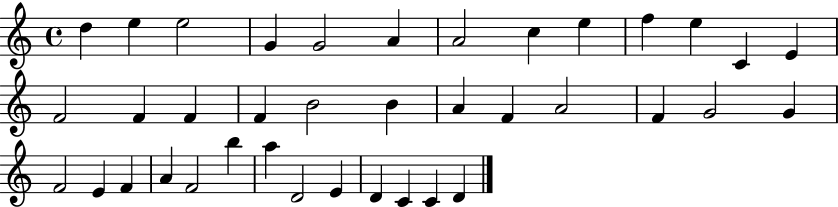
{
  \clef treble
  \time 4/4
  \defaultTimeSignature
  \key c \major
  d''4 e''4 e''2 | g'4 g'2 a'4 | a'2 c''4 e''4 | f''4 e''4 c'4 e'4 | \break f'2 f'4 f'4 | f'4 b'2 b'4 | a'4 f'4 a'2 | f'4 g'2 g'4 | \break f'2 e'4 f'4 | a'4 f'2 b''4 | a''4 d'2 e'4 | d'4 c'4 c'4 d'4 | \break \bar "|."
}